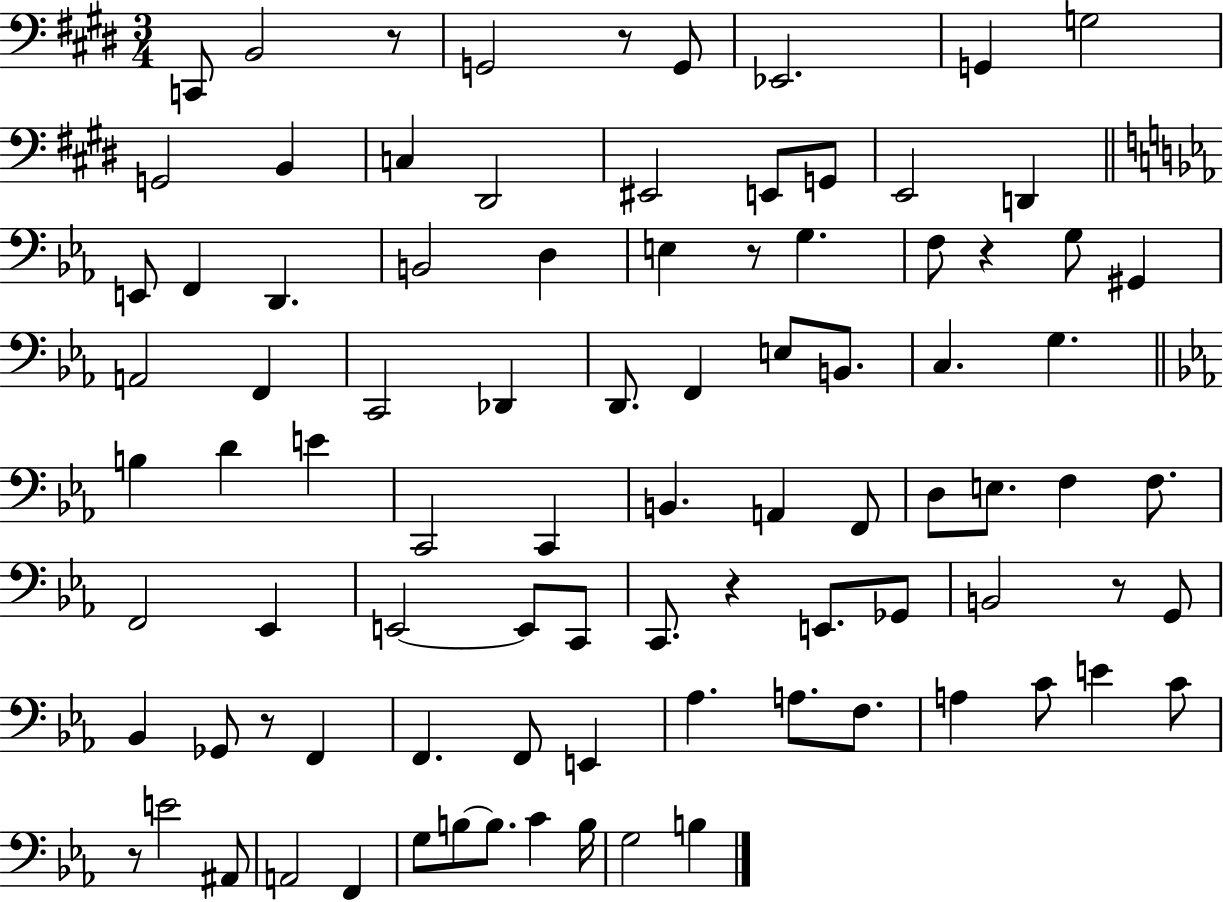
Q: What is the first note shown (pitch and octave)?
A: C2